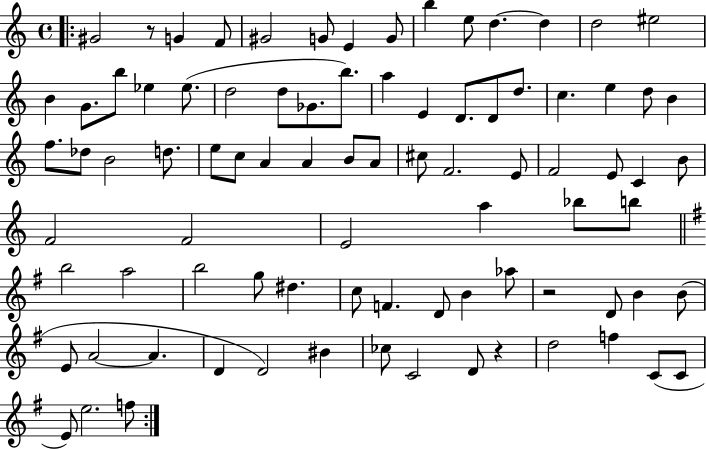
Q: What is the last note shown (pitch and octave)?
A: F5